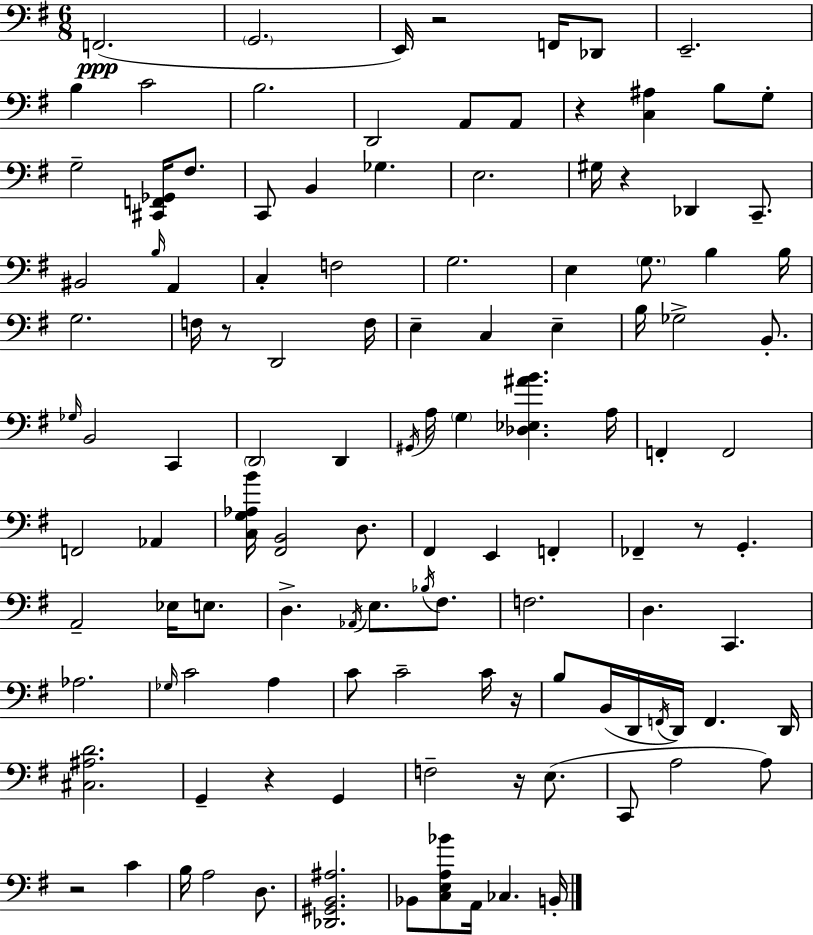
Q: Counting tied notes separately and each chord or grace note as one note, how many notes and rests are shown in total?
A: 119